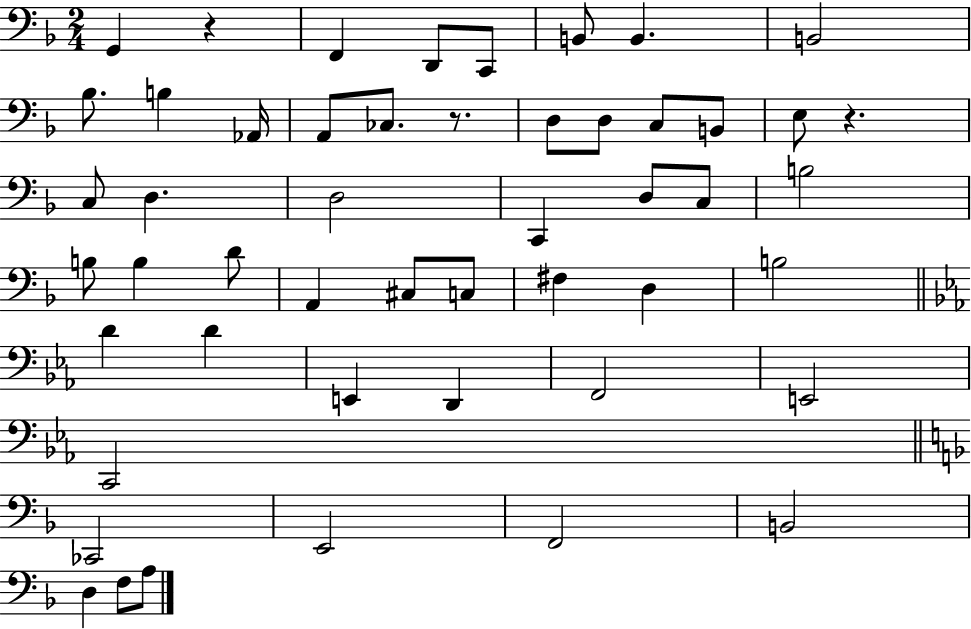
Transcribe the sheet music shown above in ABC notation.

X:1
T:
M:2/4
L:1/8
K:F clef=bass
G,,2 z2 | F,,2 D,, C,, | =B,, =B,,3 | =B,,4 |
B,3/2 =B,2 _A,,/2 | A,, _C,3/2 z3/2 | D, D, C, =B,, | E, z3 |
C, D,3 | D,4 | C,,2 D, C, | =B,4 |
=B, =B,2 D | A,,2 ^C, =C, | ^F,2 D,2 | =B,4 ||
K:Eb clef=bass
D2 D2 | =E,,2 D,,2 | F,,4 | =E,,4 |
C,,4 ||
K:Dm clef=bass
_C,,4 | E,,4 | F,,4 | =B,,4 |
D,2 F, A, |]